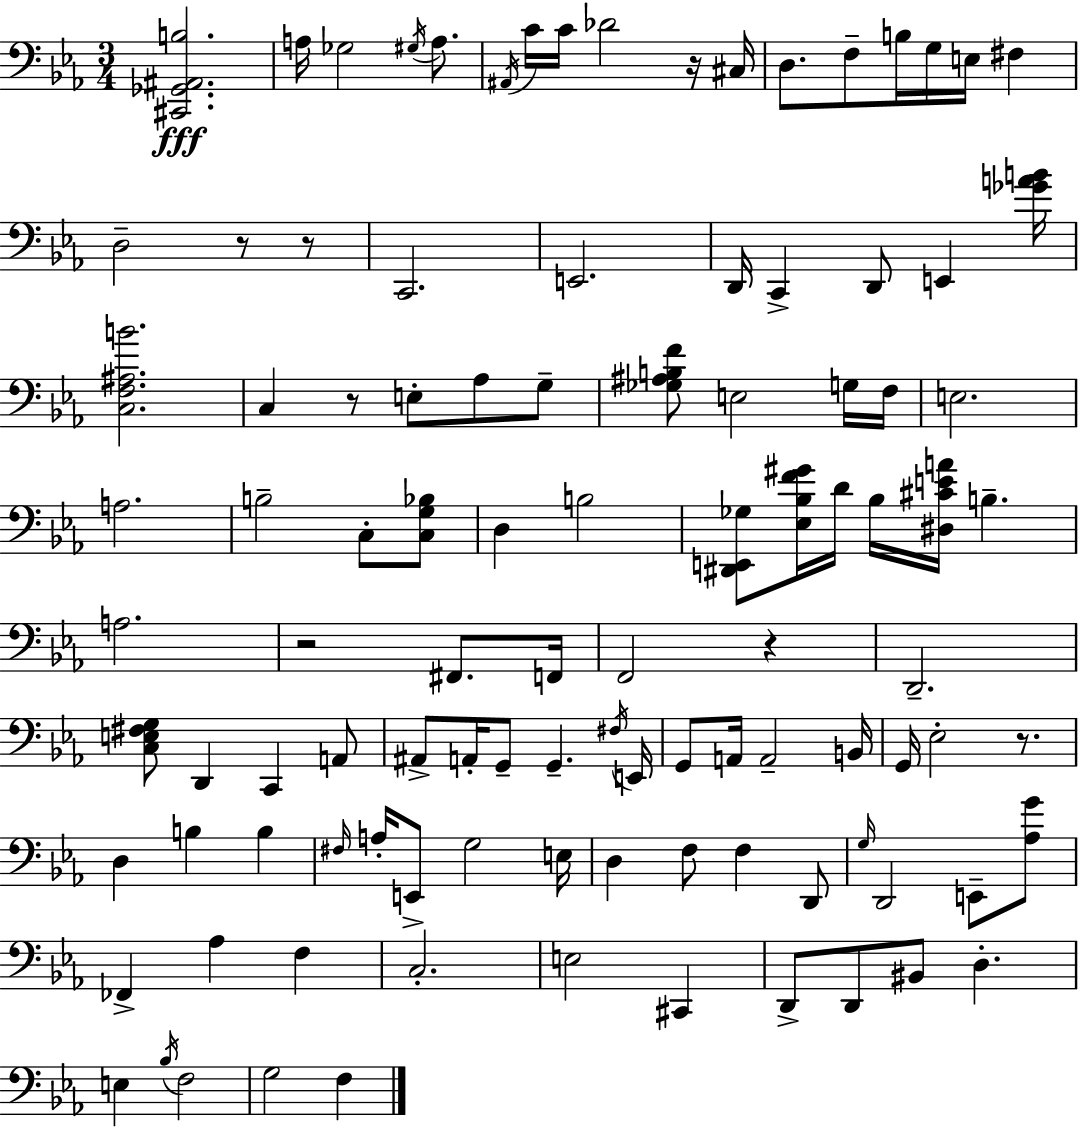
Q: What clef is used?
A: bass